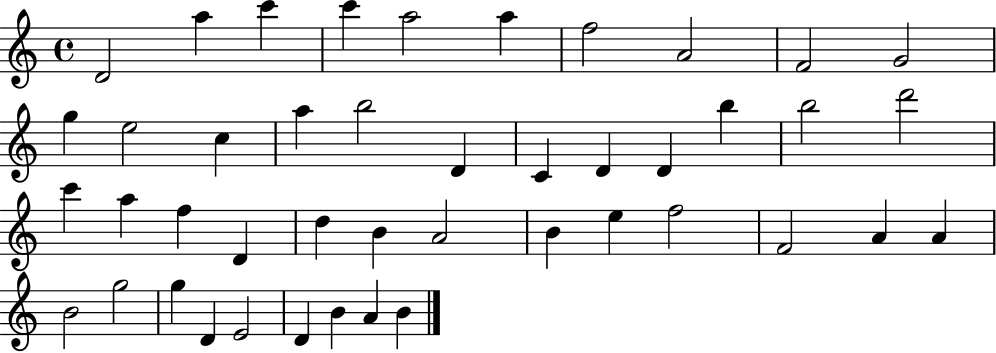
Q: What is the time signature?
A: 4/4